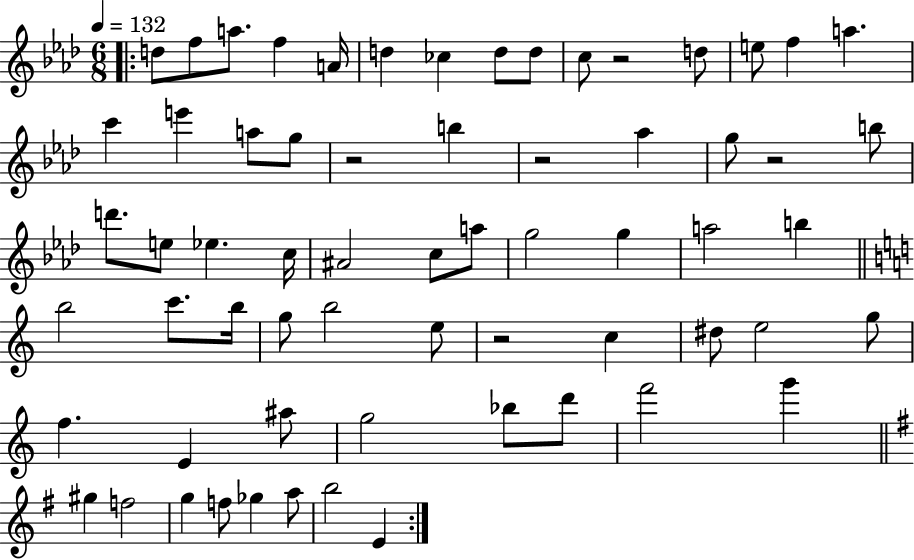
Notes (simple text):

D5/e F5/e A5/e. F5/q A4/s D5/q Cb5/q D5/e D5/e C5/e R/h D5/e E5/e F5/q A5/q. C6/q E6/q A5/e G5/e R/h B5/q R/h Ab5/q G5/e R/h B5/e D6/e. E5/e Eb5/q. C5/s A#4/h C5/e A5/e G5/h G5/q A5/h B5/q B5/h C6/e. B5/s G5/e B5/h E5/e R/h C5/q D#5/e E5/h G5/e F5/q. E4/q A#5/e G5/h Bb5/e D6/e F6/h G6/q G#5/q F5/h G5/q F5/e Gb5/q A5/e B5/h E4/q